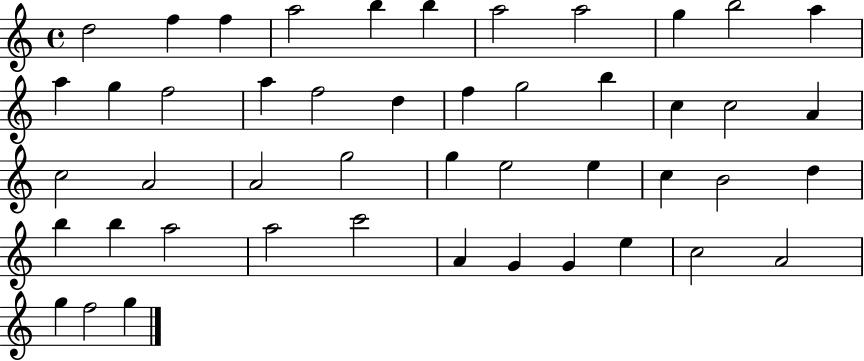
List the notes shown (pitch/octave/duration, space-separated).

D5/h F5/q F5/q A5/h B5/q B5/q A5/h A5/h G5/q B5/h A5/q A5/q G5/q F5/h A5/q F5/h D5/q F5/q G5/h B5/q C5/q C5/h A4/q C5/h A4/h A4/h G5/h G5/q E5/h E5/q C5/q B4/h D5/q B5/q B5/q A5/h A5/h C6/h A4/q G4/q G4/q E5/q C5/h A4/h G5/q F5/h G5/q